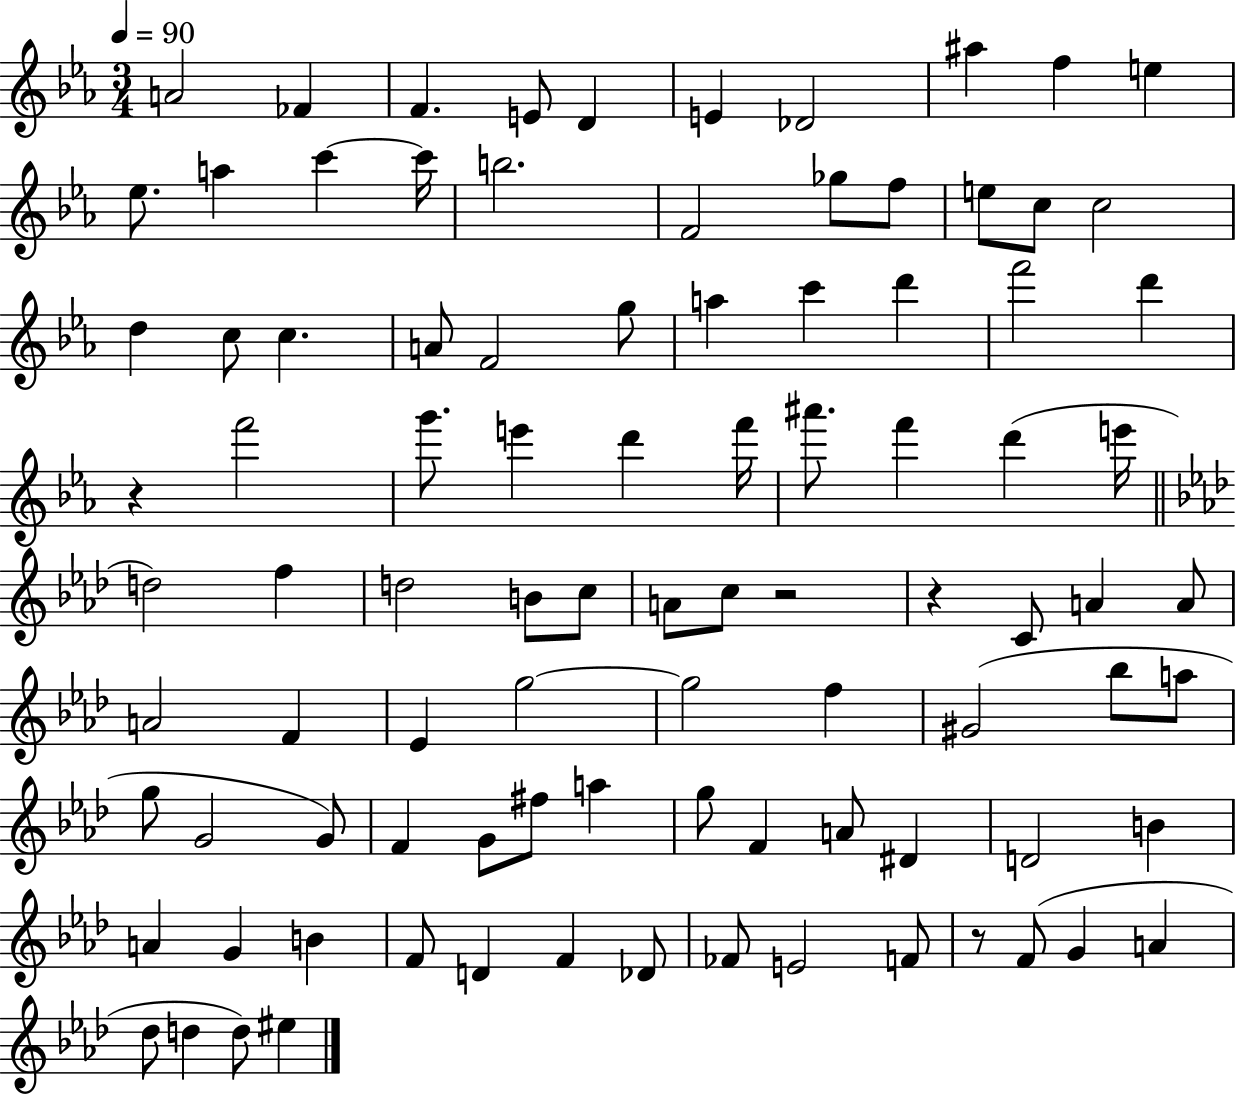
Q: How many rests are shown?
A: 4